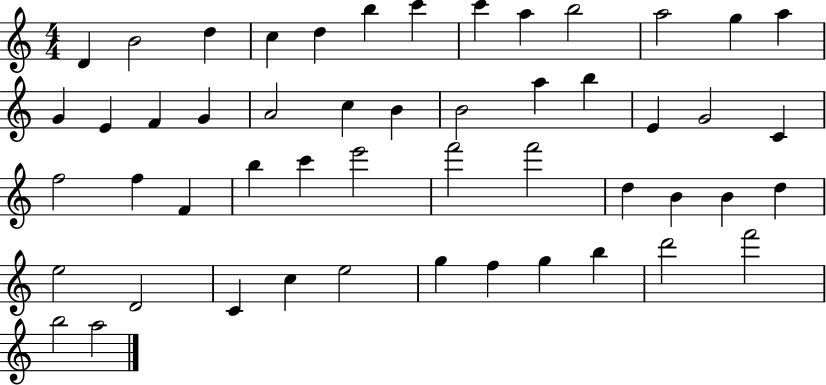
X:1
T:
M:4/4
L:1/8
K:C
D2 B4 d2 | c2 d2 b2 c'2 | c'2 a2 b4 | a4 g2 a2 |
G2 E2 F2 G2 | A4 c2 B2 | B4 a2 b2 | E2 G4 C2 |
f4 f2 F2 | b2 c'2 e'4 | f'4 f'4 | d2 B2 B2 d2 |
e4 D4 | C2 c2 e4 | g2 f2 g2 b2 | d'4 f'4 |
b4 a4 |]